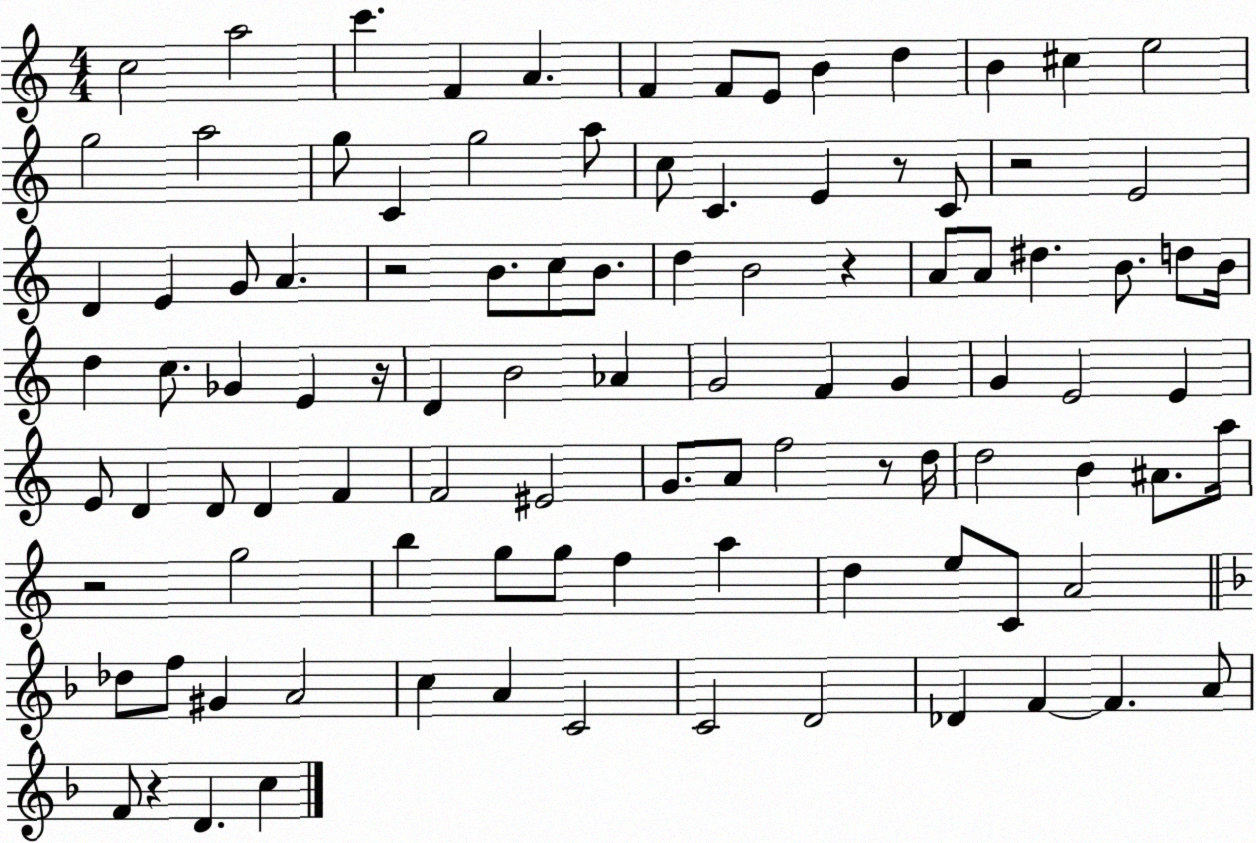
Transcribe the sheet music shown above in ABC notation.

X:1
T:
M:4/4
L:1/8
K:C
c4 a4 | c'3 F2 A3 | F2 F E B2 d2 | B2 ^c2 e4 |
g4 a4 | g C2 g4 a | c C3 E2 z C | z4 E4 |
D2 E2 G A3 | z4 B3/2 c B3/2 | d2 B4 z2 | A A ^d3 B3/2 =d B/2 |
d2 c3/2 _G2 E2 z/2 | D2 B4 _A2 | G4 F2 G2 | G2 E4 E2 |
E D2 D D2 F2 | F4 ^E4 | G3/2 A f4 z d/2 | d4 B2 ^A3/2 =a/2 |
z4 g4 | b2 g g f2 a2 | d2 e C A4 ||
K:F
_d f ^G2 A4 | c2 A2 C4 | C4 D4 | _D2 F2- F3 A |
F z2 D3 c2 |]